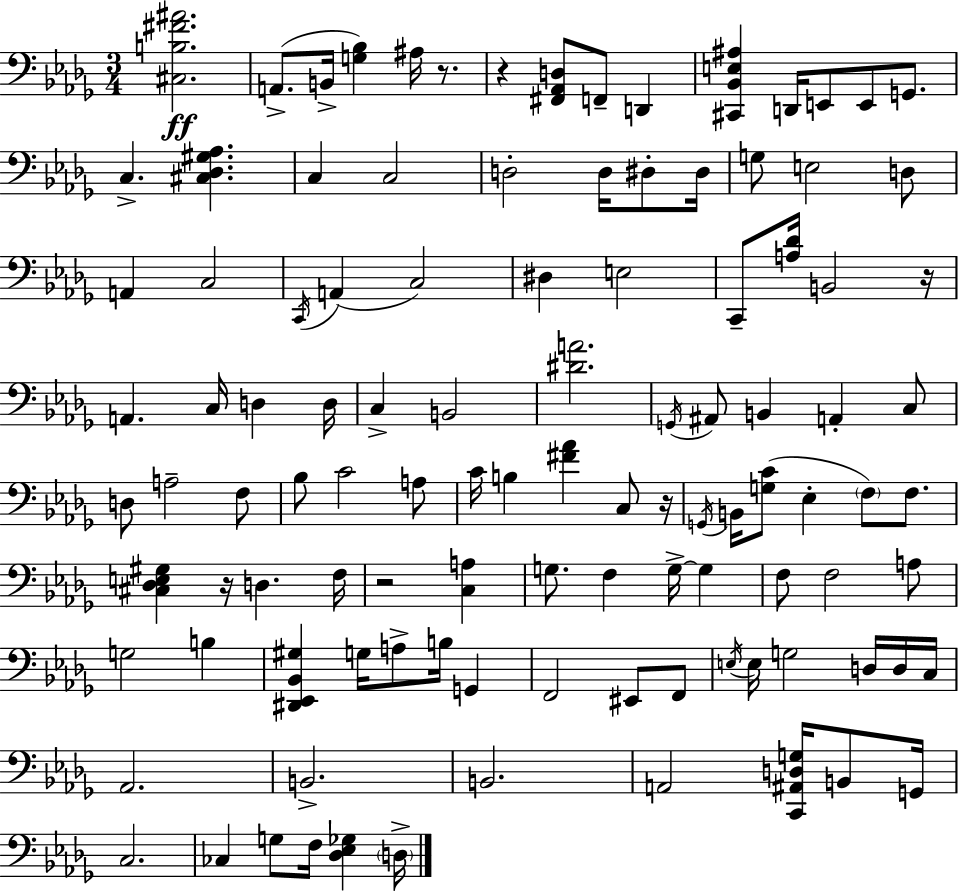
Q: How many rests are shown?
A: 6